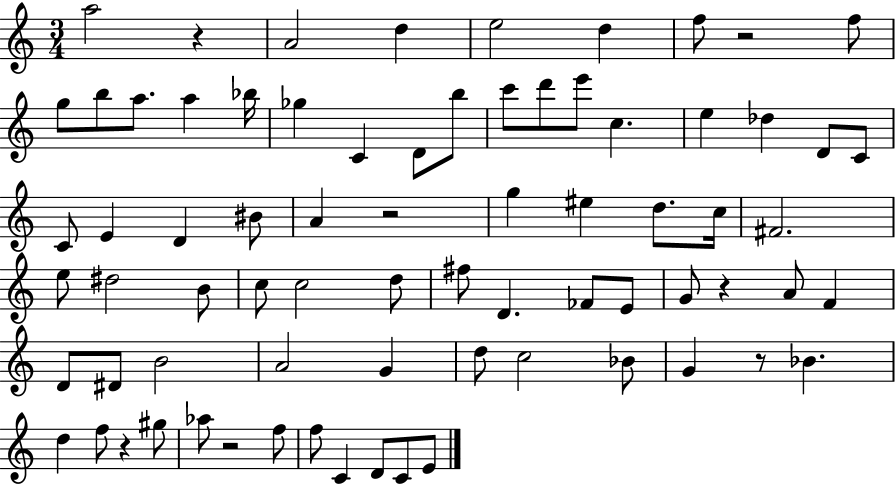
A5/h R/q A4/h D5/q E5/h D5/q F5/e R/h F5/e G5/e B5/e A5/e. A5/q Bb5/s Gb5/q C4/q D4/e B5/e C6/e D6/e E6/e C5/q. E5/q Db5/q D4/e C4/e C4/e E4/q D4/q B#4/e A4/q R/h G5/q E#5/q D5/e. C5/s F#4/h. E5/e D#5/h B4/e C5/e C5/h D5/e F#5/e D4/q. Fb4/e E4/e G4/e R/q A4/e F4/q D4/e D#4/e B4/h A4/h G4/q D5/e C5/h Bb4/e G4/q R/e Bb4/q. D5/q F5/e R/q G#5/e Ab5/e R/h F5/e F5/e C4/q D4/e C4/e E4/e